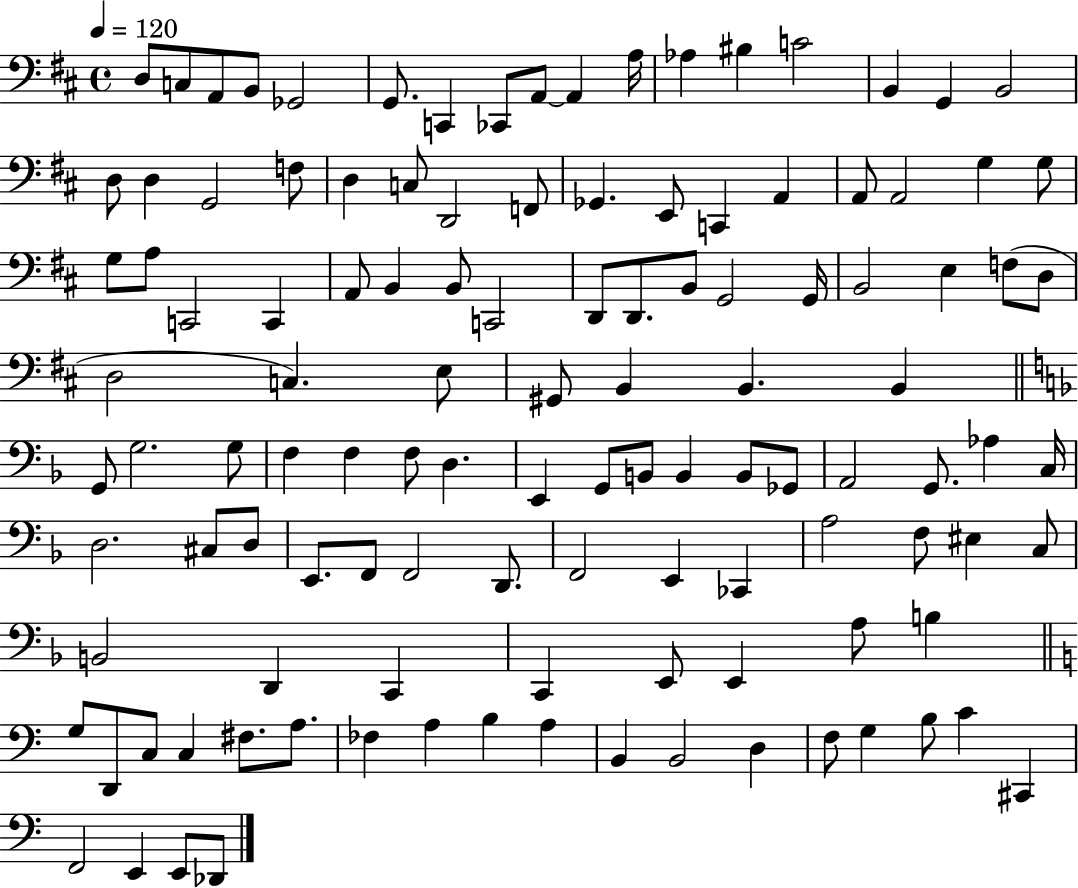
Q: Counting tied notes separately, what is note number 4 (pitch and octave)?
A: B2